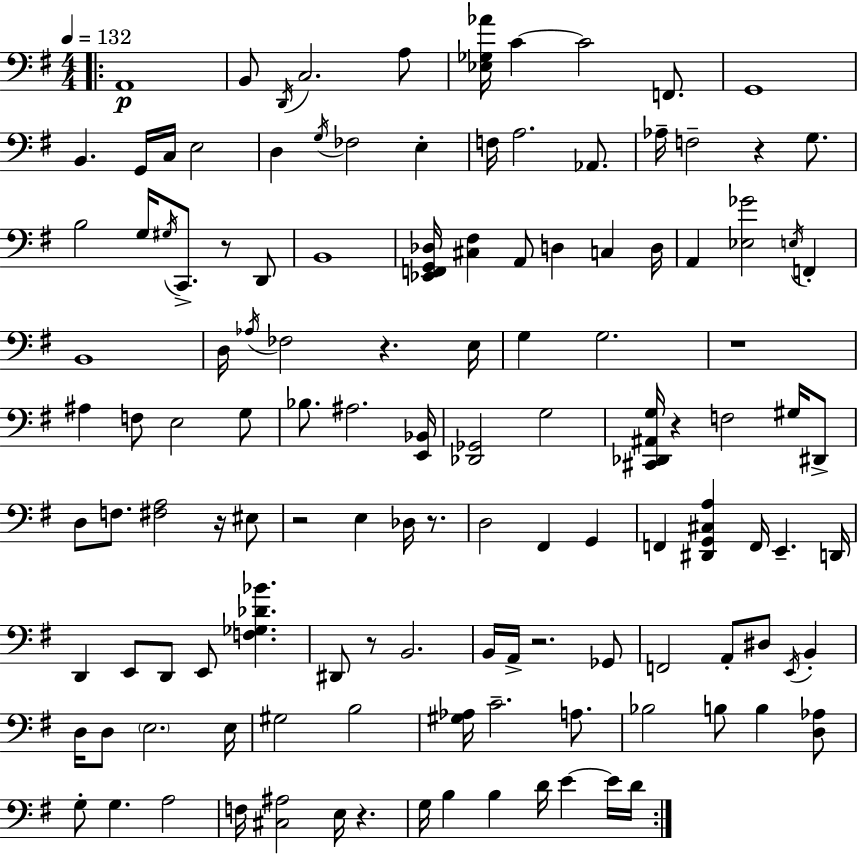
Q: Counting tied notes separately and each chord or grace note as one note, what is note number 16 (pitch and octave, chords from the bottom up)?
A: G3